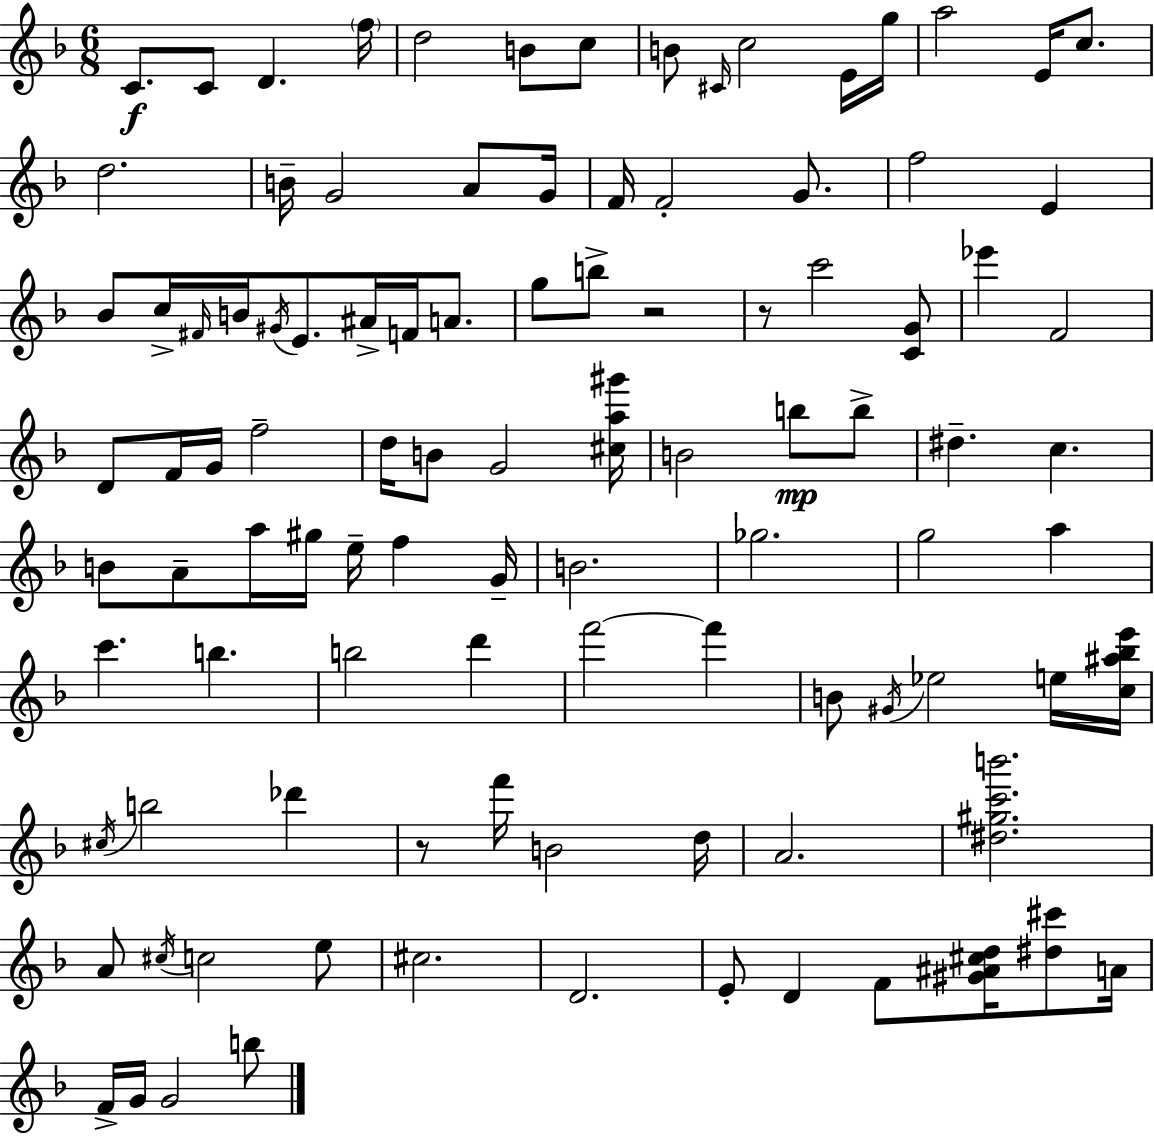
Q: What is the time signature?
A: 6/8